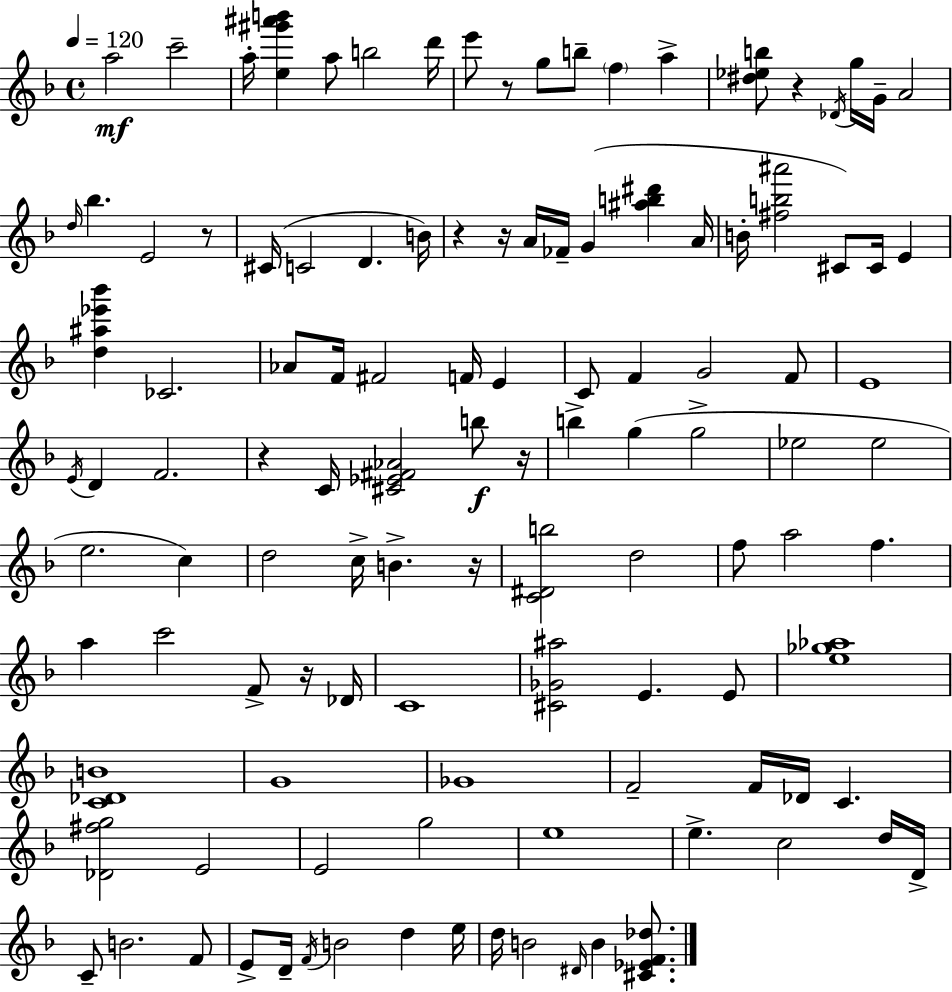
X:1
T:
M:C
L:1/8
Q:1/4=120
K:F
!mf!a4 !tenuto!c'4 | .a/2 [e^g'^a'=b']2 =a =b4 d'/2 | e' z g !tenuto!=b f2 !accent!a2 | [^d_e=b] z2 {/_D/2} g/2 !tenuto!G/2 A4 |
{d/2} b3 E4 z | (^C/2 =C4 D3 =B/2) | z2 z/2 A/2 !tenuto!_F/2 (G2 [^a=b^d']2 =A/2 | .=B/2 [^f=b^a']4 ^C) ^C/2 E2 |
[d^a_e'b']2 _C6 | _A F/2 ^F4 =F/2 E2 | C F2 G4 F | E8 |
{/E/2} D2 F6 | z2 C/2 [^C_E^F_A]4 !f!=b z/2 | !accent!=b2 (g2 !accent!g4 | _e4 _e4 |
e6 c2) | d4 !accent!c/2 !accent!=B3 z/2 | [C^D=b]4 =d4 | f a4 f3 |
a2 c'4 !accent!F z/2 _D/2 | C8 | [^C_G^a]4 E3 E | [e_g_a]8 |
[C_D=B]8 | G8 | _G8 | !tenuto!F4 F/2 _D/2 C3 |
[_D^fg]4 E4 | E4 g4 | e8 | !accent!e3 c4 d/2 !accent!D/2 |
!tenuto!C =B6 F | !accent!E !tenuto!D/2 {/F/2} =B4 d2 e/2 | d/2 =B4 {^D/2} =B2 [^C_EF_d]3/2 |]